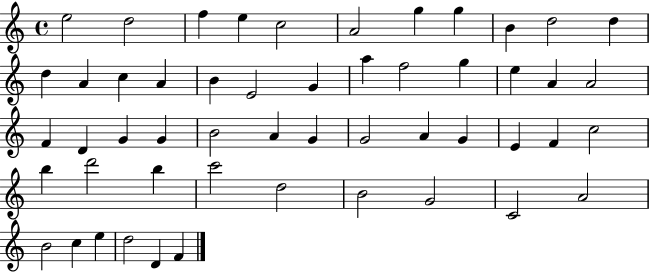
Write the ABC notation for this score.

X:1
T:
M:C
L:1/8
K:C
e4 d4 | f2 e2 c4 | A4 g2 g2 | B2 d4 d2 |
d2 A2 c2 A2 | B2 E4 G2 | a2 f4 g2 | e2 A2 A4 |
F2 D2 G2 G2 | B4 A2 G2 | G4 A2 G2 | E2 F2 c4 |
b2 d'4 b2 | c'4 d4 | B4 G4 | C4 A4 |
B4 c2 e2 | d4 D2 F2 |]